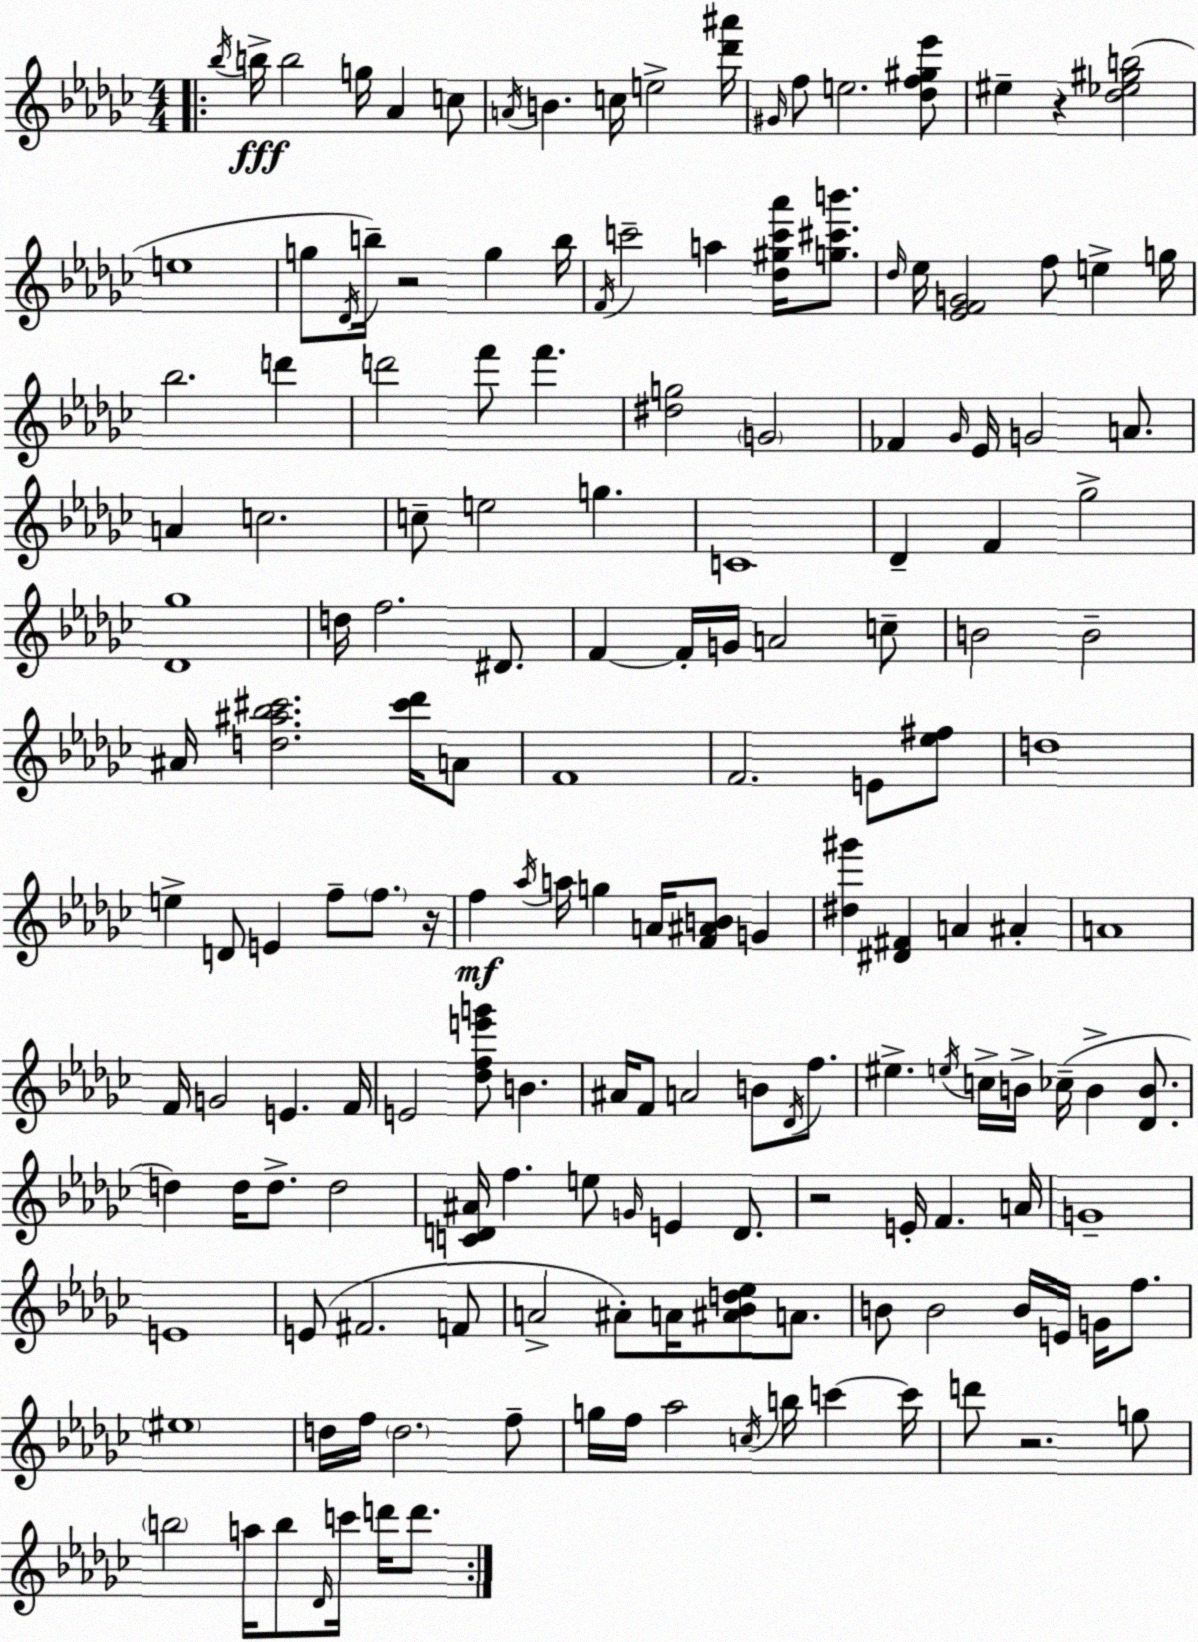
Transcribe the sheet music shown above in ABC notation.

X:1
T:
M:4/4
L:1/8
K:Ebm
|: {/b/2} !fff!!accent!=b/2 =b4 =g/2 A2 =c | {/=A/2} =B3 =c/2 !accent!=e4 [d'^a']/2 | {^G/2} f =e6 [df^g_e'] | !tenuto!^e2 z2 ([d_e^g=b]4 |
=e8 | =g {/D/2} !tenuto!=b/2) z4 =g2 =b/2 | {/F/2} !tenuto!=c'4 =a2 [d^g=c'_a']/2 [=g^c'=b']3/2 | {d/2} e/2 [EF=G]4 f !accent!=e2 =g/2 |
b6 =d'2 | =d'4 f' f'3 | [^d=g]4 =G4 | _F2 {G/2} E/2 =G4 =A3/2 |
=A2 =c6 | !tenuto!=c =e4 =g3 | =C8 | !tenuto!D2 F2 !accent!g4 |
[Dg]8 | =d/2 f6 ^D3/2 | F2- .F/2 =G/2 =A4 !tenuto!=c | =B4 !tenuto!=B4 |
^A/2 [=d^ab^c']6 [^c'_d']/2 =A | F8 | F6 =E [_e^f] | =d8 |
!accent!=e2 =D =E2 !tenuto!f f3/2 z/2 | !mf!f2 {/a/2} =a/2 =g2 =A/2 [F^A=B] =G2 | [^d^g']2 [^D^F]2 =A2 .^A2 | =A8 |
F/2 =G4 =E3 F/2 | =E4 [df=e'=g'] =B3 | ^A/2 F =A4 =B {/D/2} f3/2 | !accent!^e3 {/=e/2} !accent!=c/2 !accent!=B/2 (!tenuto!_c/2 !accent!=B2 [D=B]3/2 |
=d2) =d/2 !accent!=d3/2 =d4 | [=C=D^A]/2 f3 =e {=G/2} =E2 =D3/2 | z4 .=E/2 F3 =A/2 | !tenuto!=G8 |
=E8 | (=E ^F6 =F | !accent!=A4 .^A) =A/2 [^AB=de] =A3/2 | =B =B4 =B/2 =E/2 =G/2 f3/2 |
^e8 | =d/2 f/2 =d6 !tenuto!f | =g/2 f/2 a4 {/=c/2} =b/2 =c'2- =c'/2 | =d' z6 =g |
=b4 =a/2 =b {D/2} =c'/2 =d'/2 =d'3/2 :|